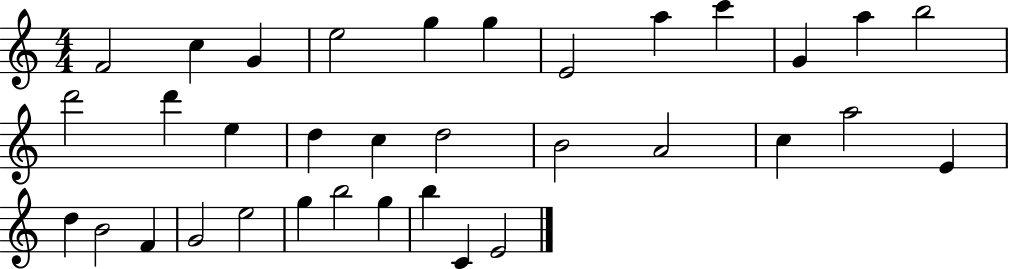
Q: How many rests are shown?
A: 0